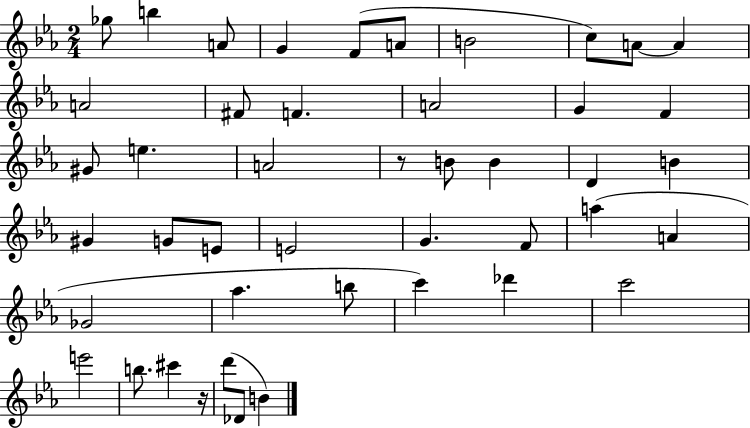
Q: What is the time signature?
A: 2/4